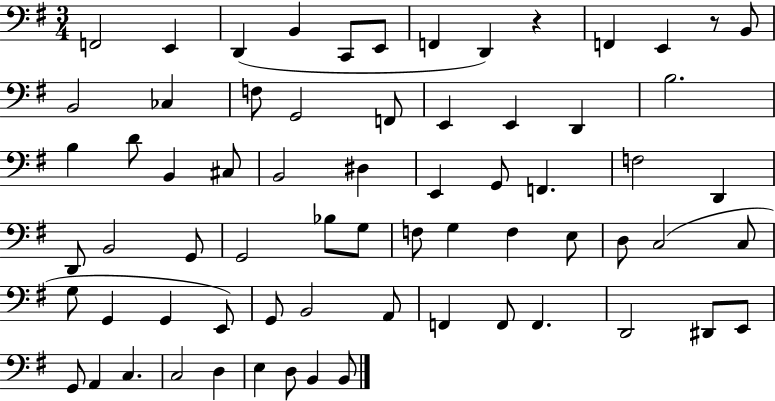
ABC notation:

X:1
T:
M:3/4
L:1/8
K:G clef=bass
=F,,4 E,,2 | (D,,2 B,,2 C,, E,, | =F,,2 D,,2) z2 | =F,,2 E,,2 z B,, |
B,,4 _C,2 | =F, G,,4 =F,, | E,,2 E,,2 D,,2 | B,6 |
B,2 D B,,2 ^C, | B,,4 ^D,2 | E,,2 G,, =F,,3 | =F,4 D,,2 |
D,, B,,4 G,, | G,,4 _B, G, | =F, G,2 =F,2 E, | D, (C,4 C, |
G, G,,2 G,,2 E,,) | G,, B,,4 A,, | =F,,2 =F,, =F,,3 | D,,4 ^D,, E,, |
G,, A,,2 C,3 | C,4 D,2 | E,2 D, B,,2 B,, |]